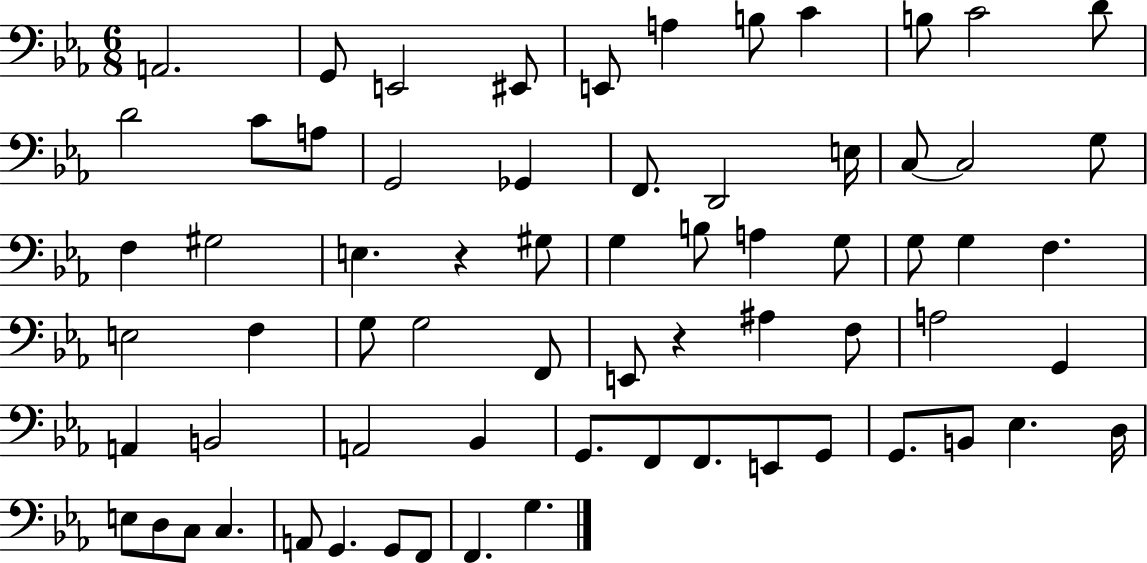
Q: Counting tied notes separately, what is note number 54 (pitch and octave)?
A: B2